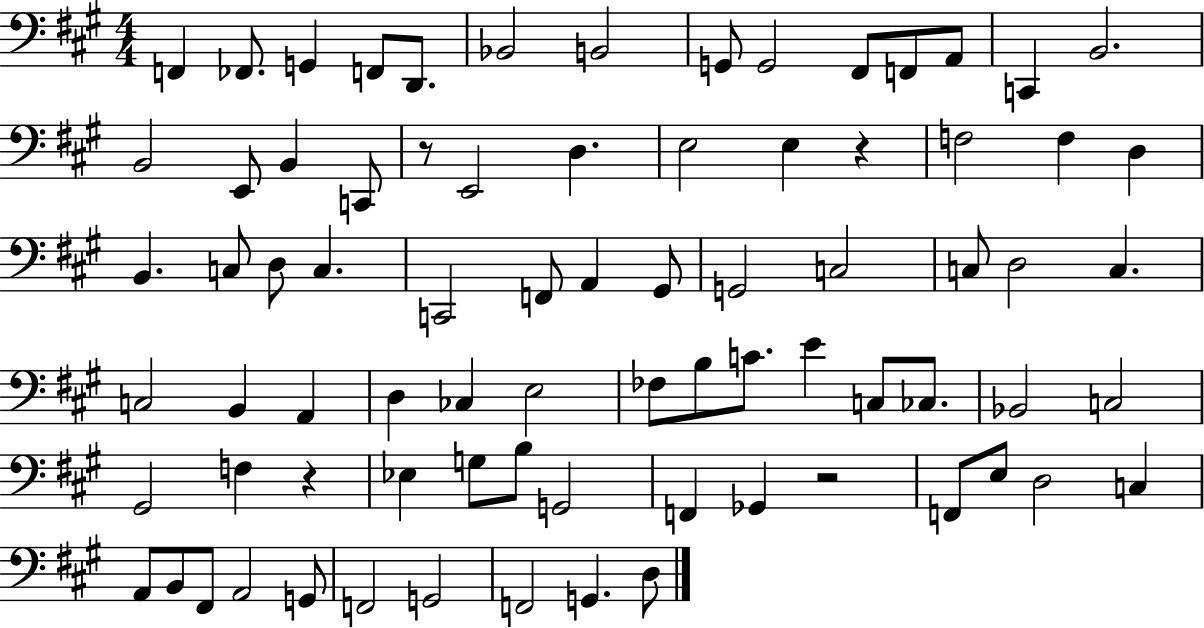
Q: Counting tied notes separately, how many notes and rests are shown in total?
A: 78